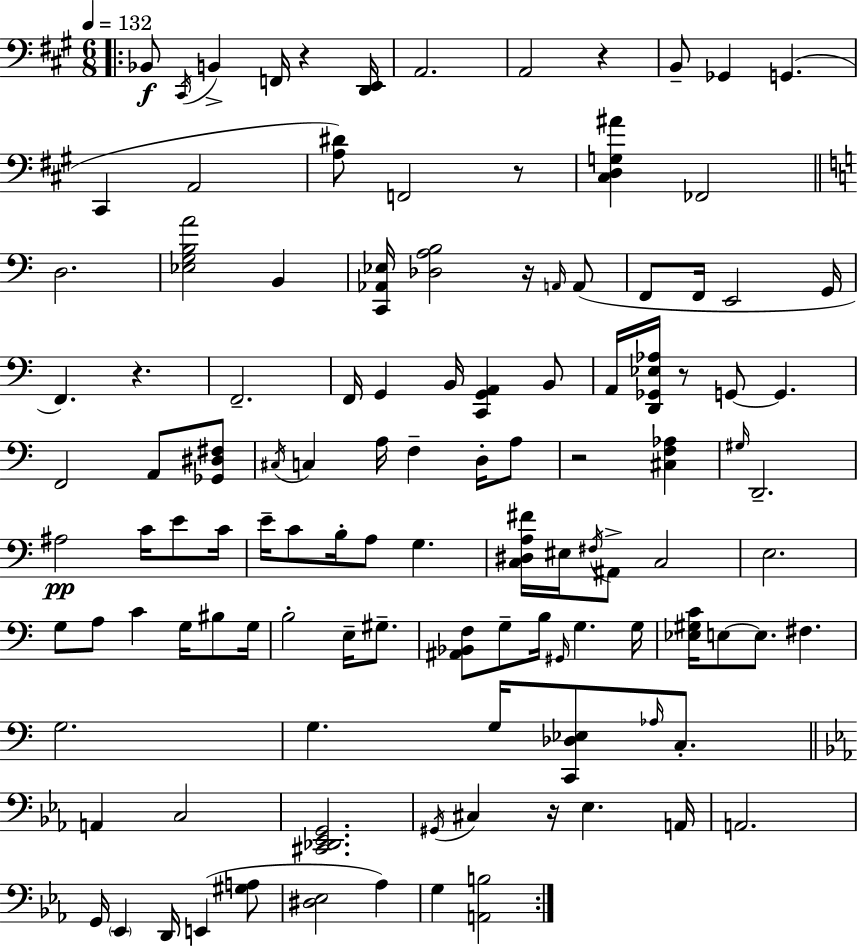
{
  \clef bass
  \numericTimeSignature
  \time 6/8
  \key a \major
  \tempo 4 = 132
  \repeat volta 2 { \bar ".|:" bes,8\f \acciaccatura { cis,16 } b,4-> f,16 r4 <d, e,>16 | a,2. | a,2 r4 | b,8-- ges,4 g,4.( | \break cis,4 a,2 | <a dis'>8) f,2 r8 | <cis d g ais'>4 fes,2 | \bar "||" \break \key c \major d2. | <ees g b a'>2 b,4 | <c, aes, ees>16 <des a b>2 r16 \grace { a,16 } a,8( | f,8 f,16 e,2 g,16 | \break f,4.) r4. | f,2.-- | f,16 g,4 b,16 <c, g, a,>4 b,8 | a,16 <d, ges, ees aes>16 r8 g,8~ g,4. | \break f,2 a,8 <ges, dis fis>8 | \acciaccatura { cis16 } c4 a16 f4-- d16-. a8 | r2 <cis f aes>4 | \grace { gis16 } d,2.-- | \break ais2\pp c'16 e'8 c'16 | e'16-- c'8 b16-. a8 g4. | <c dis a fis'>16 eis16 \acciaccatura { fis16 } ais,8-> c2 | e2. | \break g8 a8 c'4 g16 bis8 g16 | b2-. e16-- gis8.-- | <ais, bes, f>8 g8-- b16 \grace { gis,16 } g4. g16 | <ees gis c'>16 e8~ e8. fis4. | \break g2. | g4. g16 <c, des ees>8 \grace { aes16 } c8.-. | \bar "||" \break \key ees \major a,4 c2 | <cis, des, ees, g,>2. | \acciaccatura { gis,16 } cis4 r16 ees4. a,16 | a,2. | \break g,16 \parenthesize ees,4 d,16 e,4( <gis a>8 | <dis ees>2 aes4) | g4 <a, b>2 | }
}